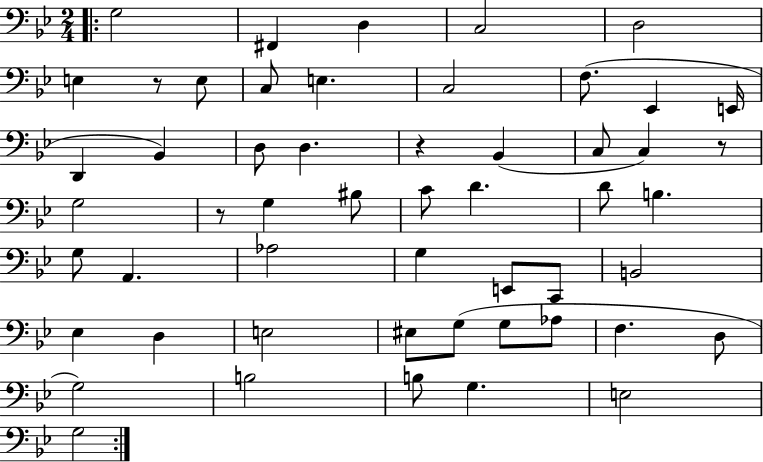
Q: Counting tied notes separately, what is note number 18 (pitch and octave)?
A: Bb2